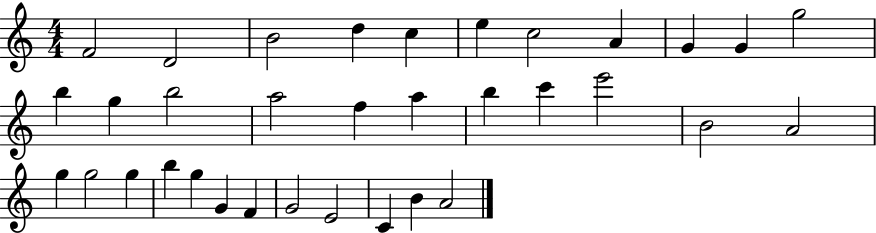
F4/h D4/h B4/h D5/q C5/q E5/q C5/h A4/q G4/q G4/q G5/h B5/q G5/q B5/h A5/h F5/q A5/q B5/q C6/q E6/h B4/h A4/h G5/q G5/h G5/q B5/q G5/q G4/q F4/q G4/h E4/h C4/q B4/q A4/h